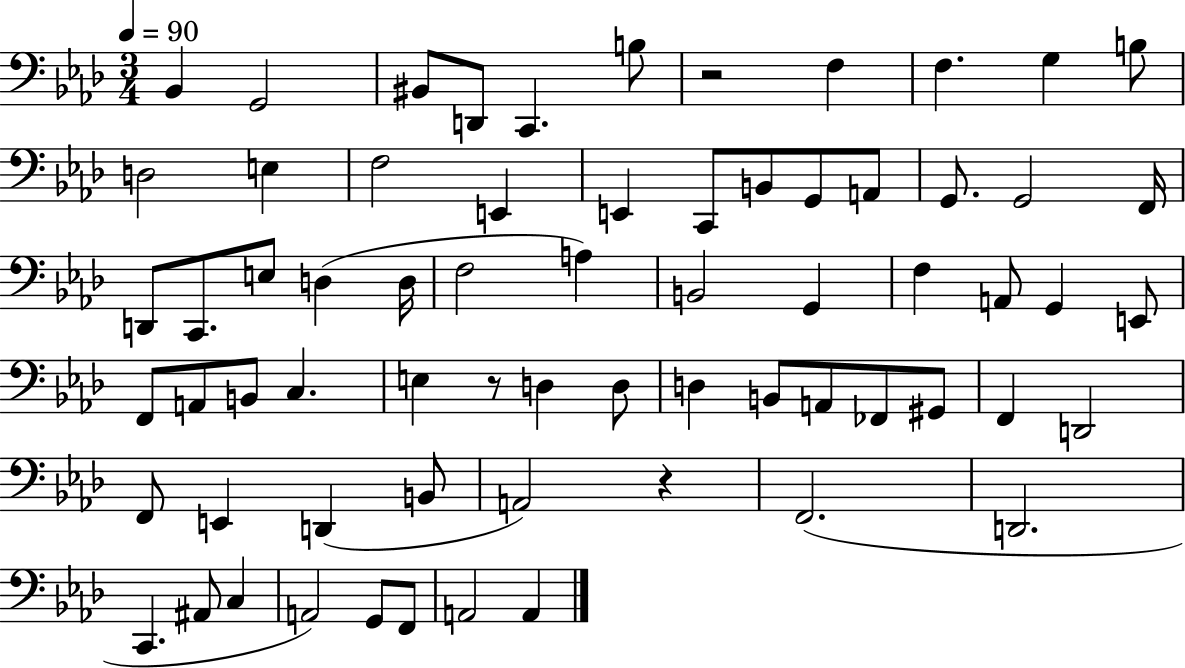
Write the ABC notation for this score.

X:1
T:
M:3/4
L:1/8
Q:1/4=90
K:Ab clef=bass
B,,2 G,,4 | ^B,, =D,, C,,3 =B, | z4 F,2 | F,3 G,2 =B, |
=D,4 =E,2 | F,4 =E,,2 | =E,,2 C,, =B,, G,, =A,, | G,,3/2 G,,4 F,,/2 |
=D,, C,,3/2 =E, (=D,2 =D,/2 | F,4 =A,2) | =B,,4 G,,2 | F,2 =A,, G,,2 =E,, |
F,, =A,, =B,, C,3 | =E,2 z =D,2 =D, | =D,2 =B,, =A,, _F,, ^G,, | F,,2 =D,,4 |
F,, =E,,2 (=D,,2 =B,, | =A,,4) z2 | (F,,6 | =D,,6 |
C,,3 ^A,, C,2 | =A,,4) G,, F,, | =A,,4 =A,,2 |]